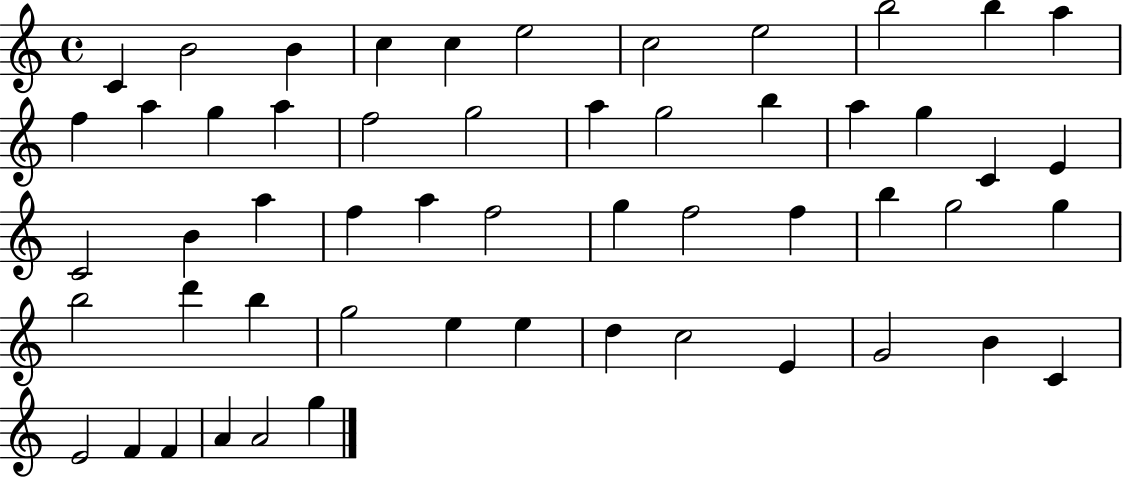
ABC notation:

X:1
T:
M:C
L:1/8
K:C
C2 B4 B2 | c2 c2 e4 | c4 e4 | b4 b2 a2 |
f2 a2 g2 a2 | f4 g4 | a2 g4 b2 | a2 g2 C2 E2 |
C4 B2 a2 | f2 a2 f4 | g2 f4 f2 | b2 g4 g2 |
b4 d'2 b2 | g4 e2 e2 | d2 c4 E2 | G4 B2 C2 |
E4 F2 F2 | A2 A4 g2 |]